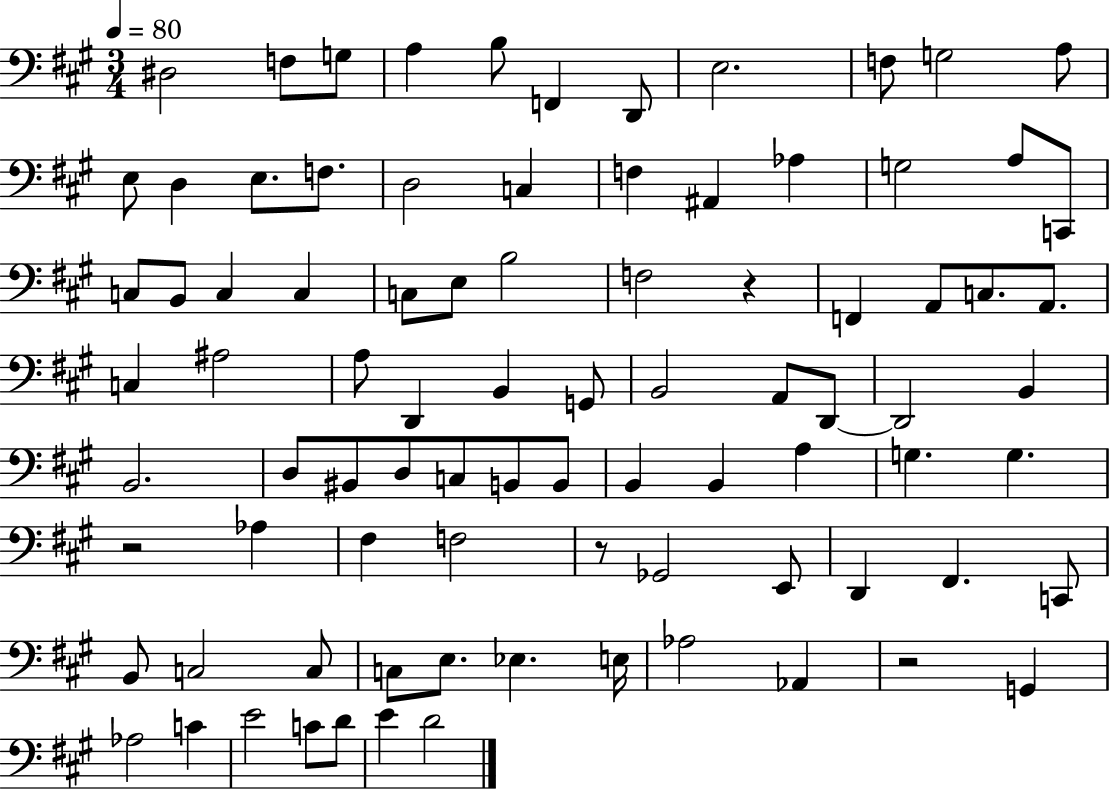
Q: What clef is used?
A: bass